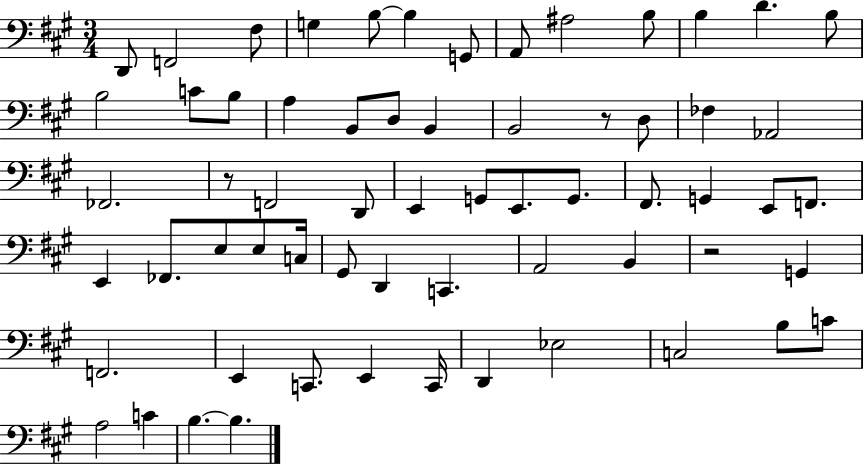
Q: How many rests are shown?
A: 3